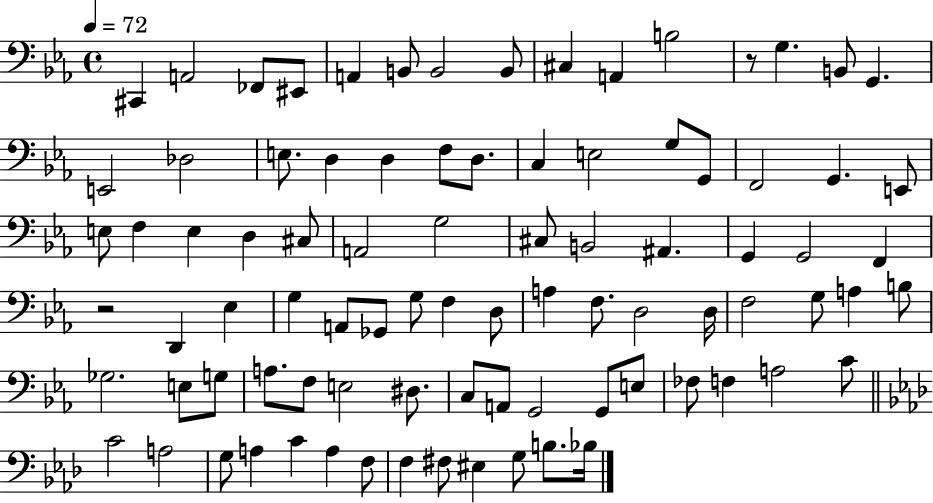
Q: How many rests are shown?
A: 2